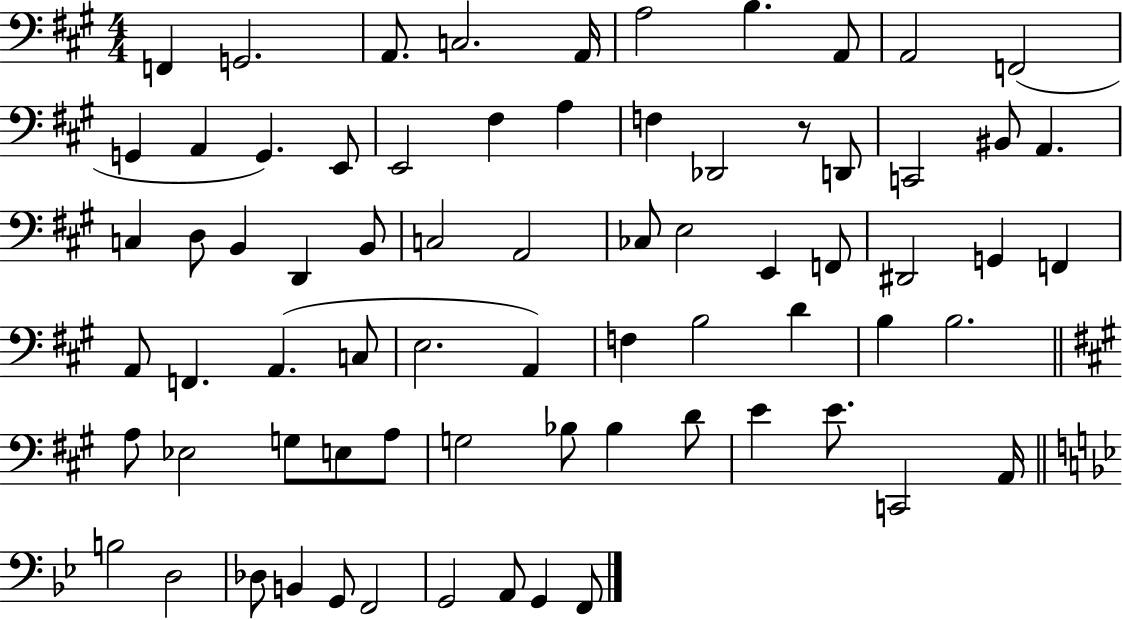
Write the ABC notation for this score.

X:1
T:
M:4/4
L:1/8
K:A clef=bass
=F,,2 =G,,6 | A,,3/2 =C,6 A,,/2 | A,4 B,3 A,, | A,,4 (=F,,4 |
=G,,2 A,,2 =G,,3) E,, | E,,4 F,2 A,2 | =F,2 _D,,4 z =D,, | =C,,4 ^B,, A,,3 |
=C,2 D, B,,2 D,,2 B,, | =C,4 A,,4 | _C, E,4 E,,2 =F,, | ^D,,4 =G,,2 =F,,2 |
A,, =F,,3 (A,,3 =C, | E,6 A,,2) | =F,2 B,4 D2 | B,2 B,6 ||
K:A clef=bass
A, _E,4 =G, =E, A, | =G,4 _B, _B,2 D | E2 E3/2 =C,,4 A,,/2 ||
K:Gm clef=bass
=B,4 D,4 | _D, =B,,2 G,, F,,4 | G,,4 A,, G,,2 F,, |]